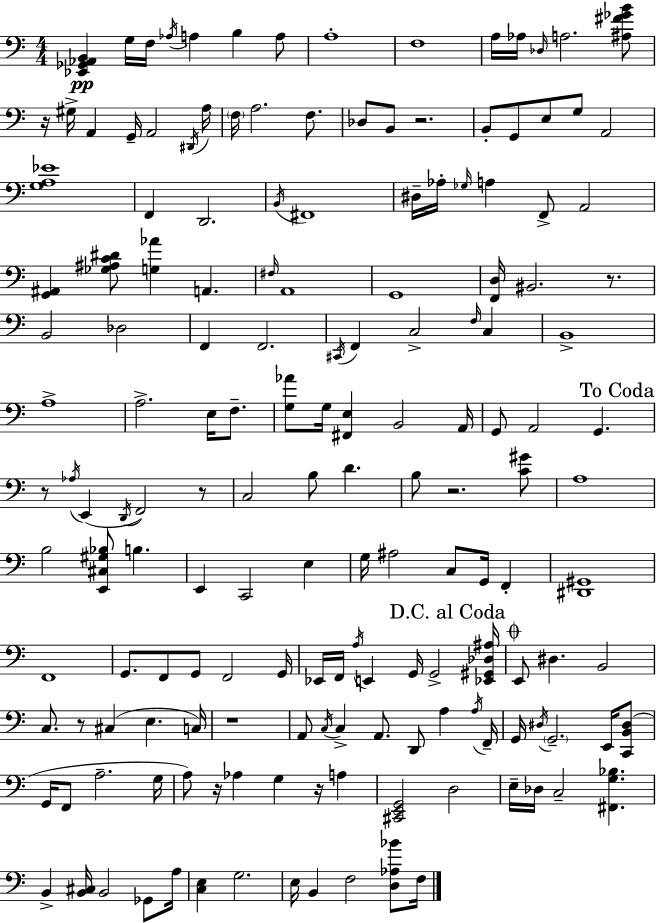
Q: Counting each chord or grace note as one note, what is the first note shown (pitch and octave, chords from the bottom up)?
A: [Eb2,Gb2,Ab2,B2]